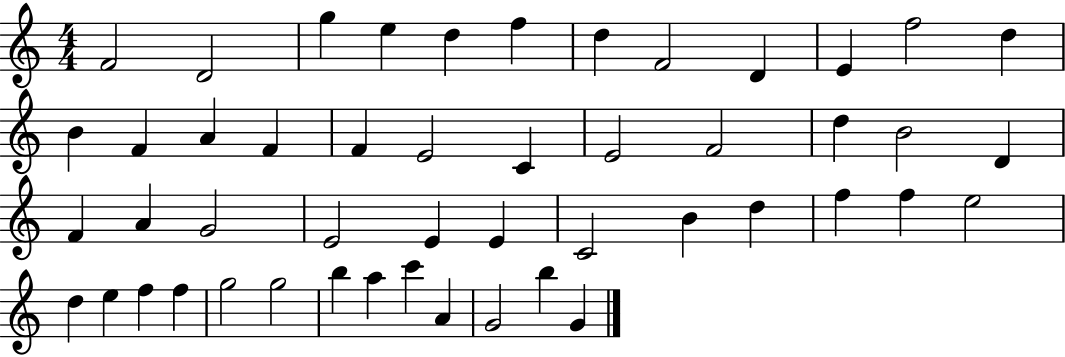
X:1
T:
M:4/4
L:1/8
K:C
F4 D4 | g2 e2 d2 f2 | d2 F4 D2 | E2 f4 d2 |
B2 F2 A2 F2 | F2 E4 C2 | E4 F4 | d2 B4 D2 |
F2 A2 G4 | E4 E2 E2 | C4 B2 d2 | f2 f2 e4 |
d2 e2 f2 f2 | g4 g4 | b2 a2 c'2 A2 | G4 b2 G2 |]